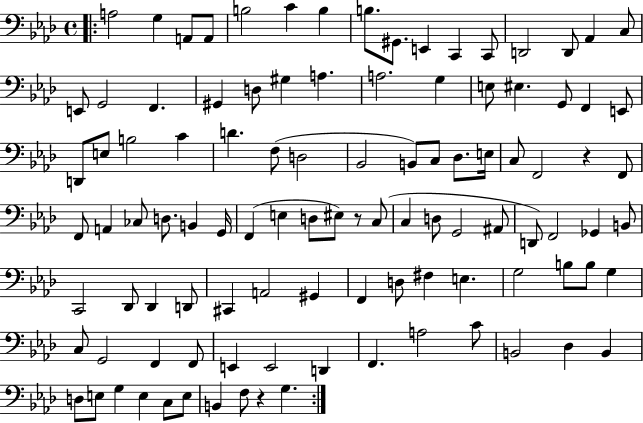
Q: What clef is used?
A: bass